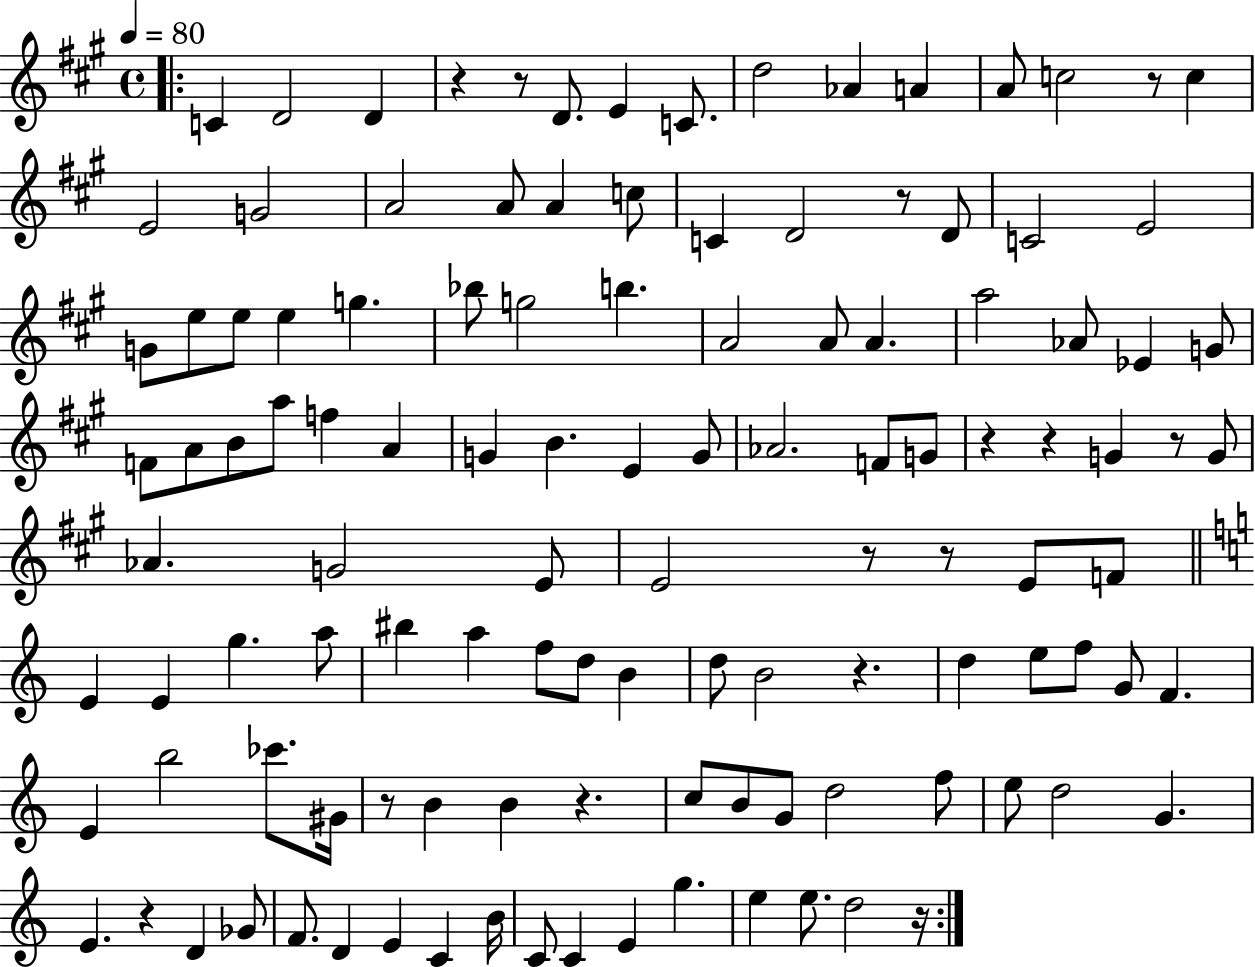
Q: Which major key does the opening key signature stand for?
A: A major